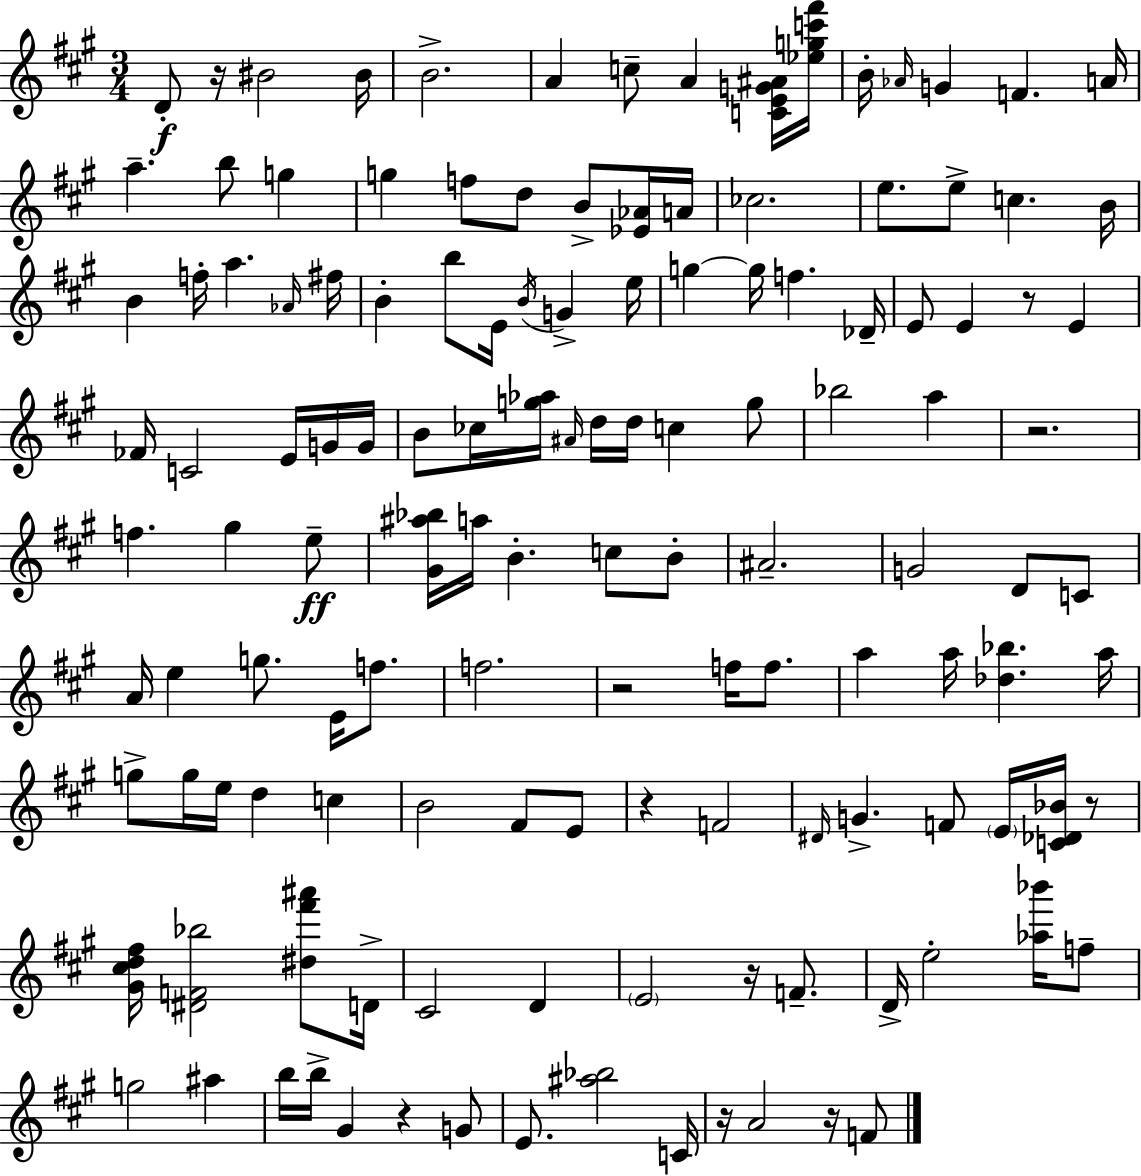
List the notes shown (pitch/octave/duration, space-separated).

D4/e R/s B#4/h B#4/s B4/h. A4/q C5/e A4/q [C4,E4,G4,A#4]/s [Eb5,G5,C6,F#6]/s B4/s {Ab4/s} G4/q F4/q. A4/s A5/q. B5/e G5/q G5/q F5/e D5/e B4/e [Eb4,Ab4]/s A4/s Cb5/h. E5/e. E5/e C5/q. B4/s B4/q F5/s A5/q. {Ab4/s} F#5/s B4/q B5/e E4/s {B4/s} G4/q E5/s G5/q G5/s F5/q. Db4/s E4/e E4/q R/e E4/q Fb4/s C4/h E4/s G4/s G4/s B4/e Cb5/s [G5,Ab5]/s {A#4/s} D5/s D5/s C5/q G5/e Bb5/h A5/q R/h. F5/q. G#5/q E5/e [G#4,A#5,Bb5]/s A5/s B4/q. C5/e B4/e A#4/h. G4/h D4/e C4/e A4/s E5/q G5/e. E4/s F5/e. F5/h. R/h F5/s F5/e. A5/q A5/s [Db5,Bb5]/q. A5/s G5/e G5/s E5/s D5/q C5/q B4/h F#4/e E4/e R/q F4/h {D#4/s} G4/q. F4/e E4/s [C4,Db4,Bb4]/s R/e [G#4,C#5,D5,F#5]/s [D#4,F4,Bb5]/h [D#5,F#6,A#6]/e D4/s C#4/h D4/q E4/h R/s F4/e. D4/s E5/h [Ab5,Bb6]/s F5/e G5/h A#5/q B5/s B5/s G#4/q R/q G4/e E4/e. [A#5,Bb5]/h C4/s R/s A4/h R/s F4/e